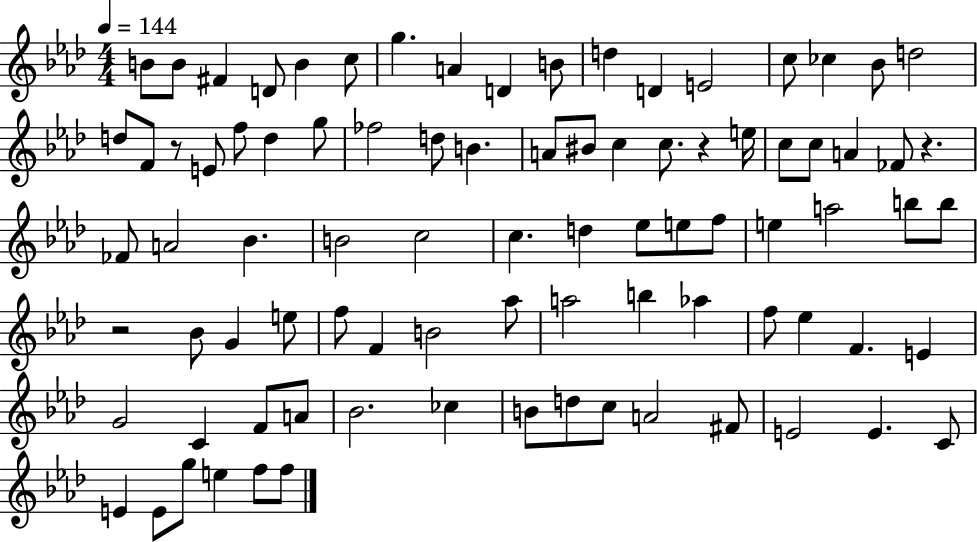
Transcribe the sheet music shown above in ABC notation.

X:1
T:
M:4/4
L:1/8
Q:1/4=144
K:Ab
=B =B ^F2 =D =B2 c | g3 =A2 =D2 =B | =d2 =D2 =E4 | c _c2 B =d4 |
=d F z =E f =d2 g | _f4 =d =B3 | =A ^B c2 c3/2 z2 =e/2 | c c =A2 _F z3 |
_F =A4 B3 | =B4 c4 | c3 =d2 e =e f | =e2 =a4 =b =b |
z4 B G2 =e | f F2 =B4 a | =a4 =b2 _a2 | f e2 F3 =E2 |
G4 C2 F =A | B6 _c2 | =B =d c =A4 ^F | =E4 =E3 C |
=E2 =E g =e2 f f |]